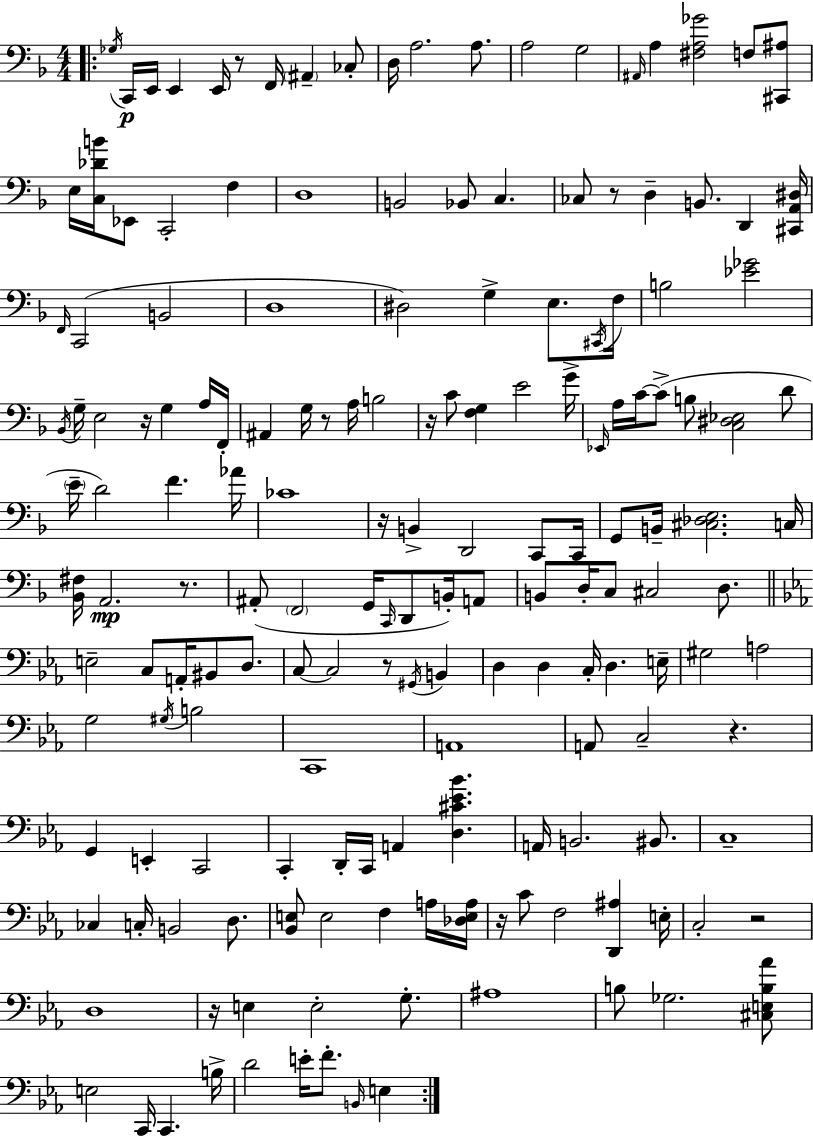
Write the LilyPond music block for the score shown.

{
  \clef bass
  \numericTimeSignature
  \time 4/4
  \key f \major
  \repeat volta 2 { \bar ".|:" \acciaccatura { ges16 }\p c,16 e,16 e,4 e,16 r8 f,16 \parenthesize ais,4-- ces8-. | d16 a2. a8. | a2 g2 | \grace { ais,16 } a4 <fis a ges'>2 f8 <cis, ais>8 | \break e16 <c des' b'>16 ees,8 c,2-. f4 | d1 | b,2 bes,8 c4. | ces8 r8 d4-- b,8. d,4 <cis, a, dis>16 | \break \grace { f,16 } c,2( b,2 | d1 | dis2) g4-> e8. \acciaccatura { cis,16 } f16 | b2 <ees' ges'>2 | \break \acciaccatura { bes,16 } g16-- e2 r16 g4 a16 f,16-. | ais,4 g16 r8 a16 b2 | r16 c'8 <f g>4 e'2 g'16-> | \grace { ees,16 } a16 c'16~ c'8->( b8 <c dis ees>2 d'8 | \break \parenthesize e'16-- d'2) f'4. aes'16 | ces'1 | r16 b,4-> d,2 c,8 c,16 | g,8 b,16-- <cis des e>2. c16 | \break <bes, fis>16 a,2.\mp r8. | ais,8-.( \parenthesize f,2 g,16 \grace { c,16 } d,8 b,16-.) a,8 | b,8 d16-. c8 cis2 d8. | \bar "||" \break \key c \minor e2-- c8 a,16-. bis,8 d8. | c8~ c2 r8 \acciaccatura { gis,16 } b,4 | d4 d4 c16-. d4. e16-- | gis2 a2 | \break g2 \acciaccatura { gis16 } b2 | c,1 | a,1 | a,8 c2-- r4. | \break g,4 e,4-. c,2 | c,4-. d,16-. c,16 a,4 <d cis' ees' bes'>4. | a,16 b,2. bis,8. | c1-- | \break ces4 c16-. b,2 d8. | <bes, e>8 e2 f4 a16 <des e a>16 | r16 c'8 f2 <d, ais>4 e16-. | c2-. r2 | \break d1 | r16 e4 e2-. g8.-. | ais1 | b8 ges2. <cis e b aes'>8 | \break e2 c,16 c,4. b16-> | d'2 e'16-. f'8.-. \grace { b,16 } e4 | }
}